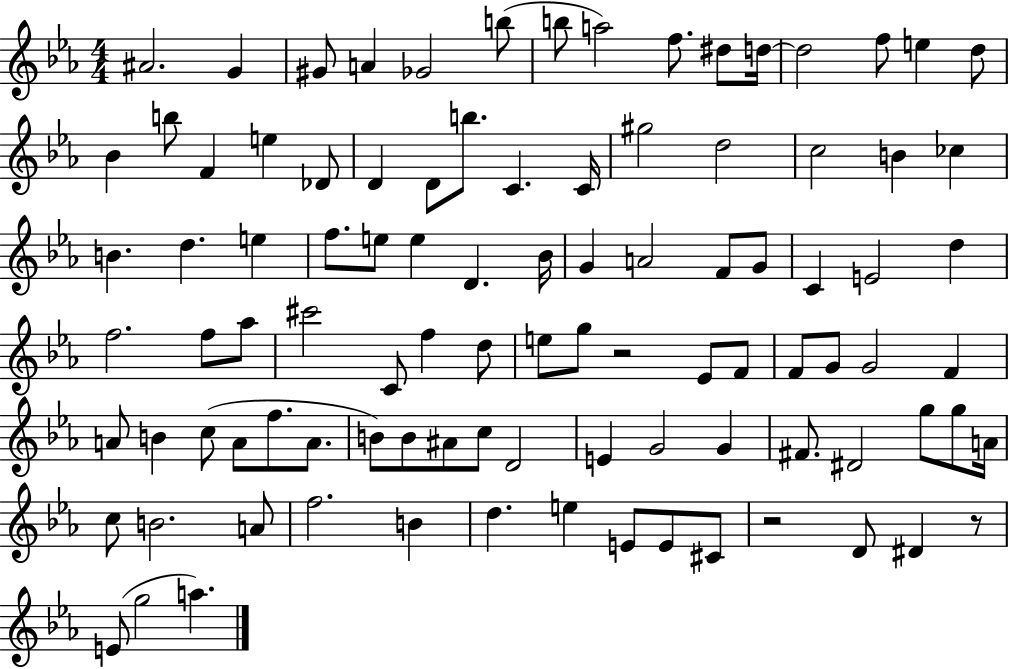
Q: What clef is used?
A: treble